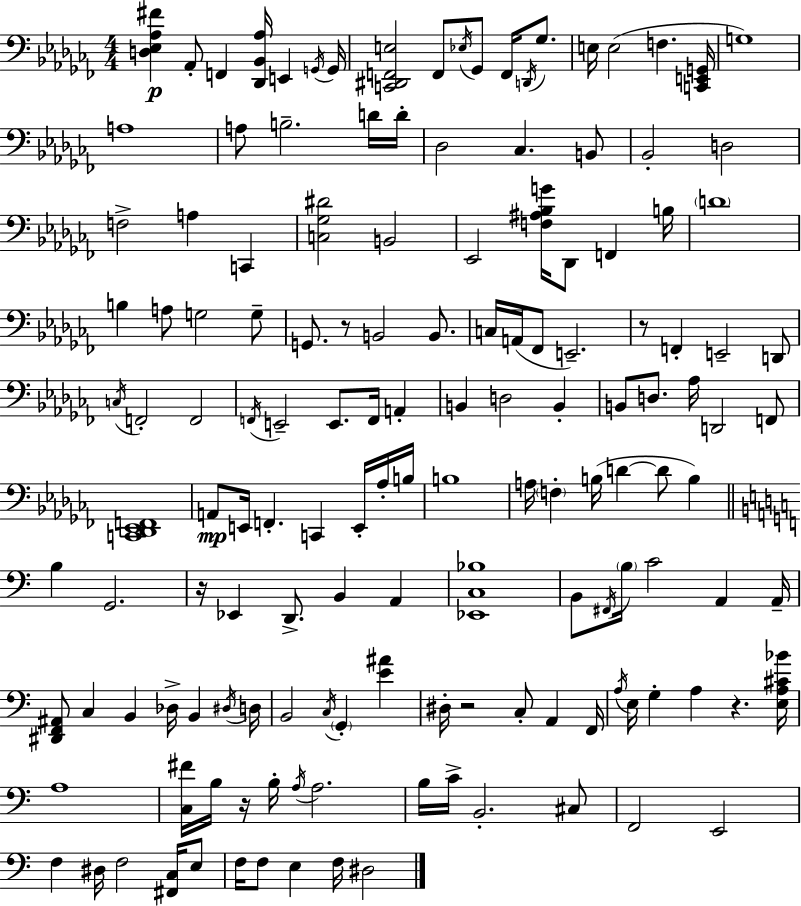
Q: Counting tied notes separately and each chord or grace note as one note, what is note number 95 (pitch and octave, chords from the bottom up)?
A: B3